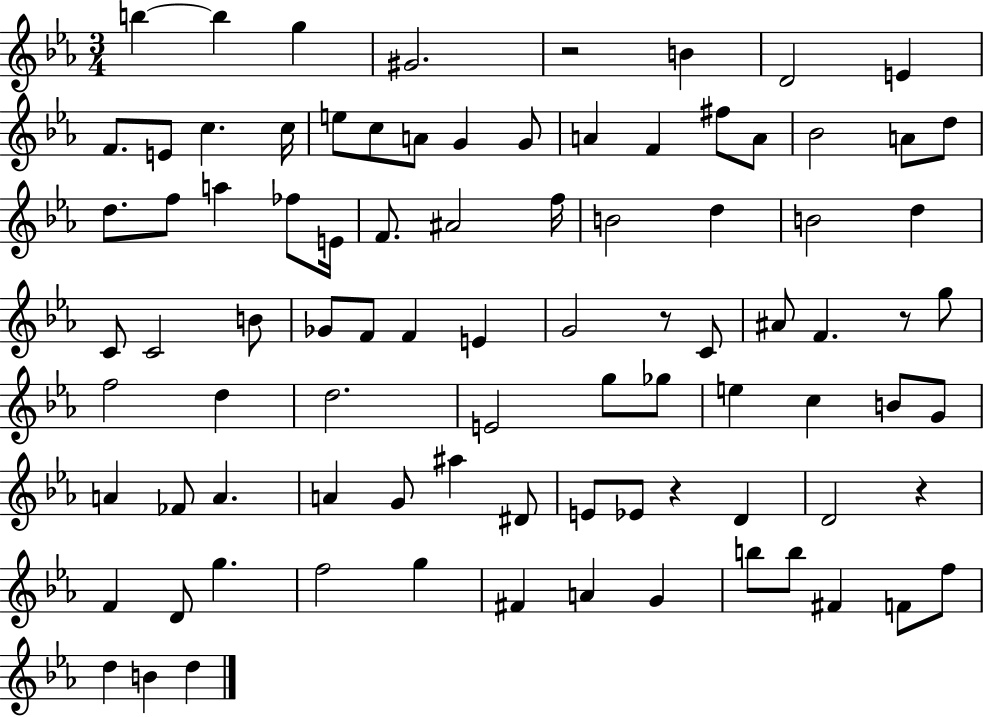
B5/q B5/q G5/q G#4/h. R/h B4/q D4/h E4/q F4/e. E4/e C5/q. C5/s E5/e C5/e A4/e G4/q G4/e A4/q F4/q F#5/e A4/e Bb4/h A4/e D5/e D5/e. F5/e A5/q Fb5/e E4/s F4/e. A#4/h F5/s B4/h D5/q B4/h D5/q C4/e C4/h B4/e Gb4/e F4/e F4/q E4/q G4/h R/e C4/e A#4/e F4/q. R/e G5/e F5/h D5/q D5/h. E4/h G5/e Gb5/e E5/q C5/q B4/e G4/e A4/q Fb4/e A4/q. A4/q G4/e A#5/q D#4/e E4/e Eb4/e R/q D4/q D4/h R/q F4/q D4/e G5/q. F5/h G5/q F#4/q A4/q G4/q B5/e B5/e F#4/q F4/e F5/e D5/q B4/q D5/q